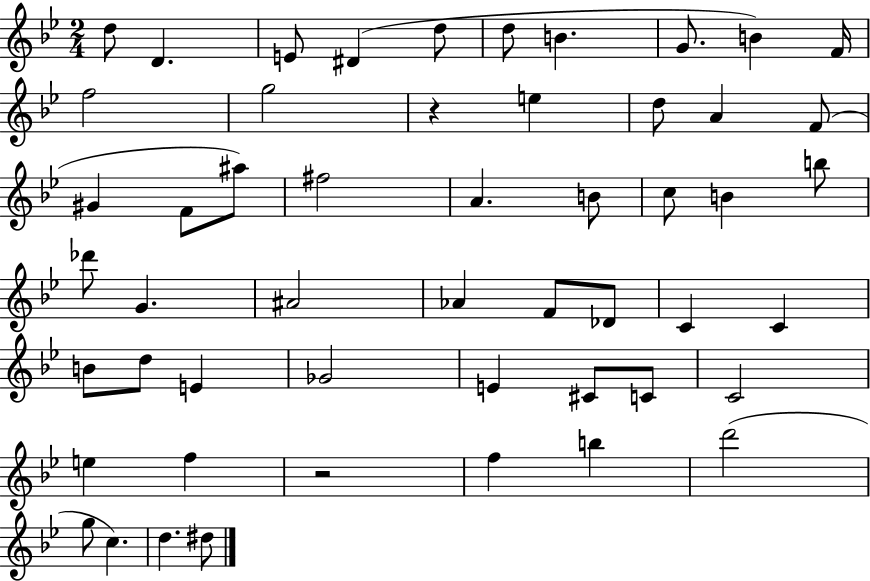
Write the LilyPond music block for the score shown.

{
  \clef treble
  \numericTimeSignature
  \time 2/4
  \key bes \major
  d''8 d'4. | e'8 dis'4( d''8 | d''8 b'4. | g'8. b'4) f'16 | \break f''2 | g''2 | r4 e''4 | d''8 a'4 f'8( | \break gis'4 f'8 ais''8) | fis''2 | a'4. b'8 | c''8 b'4 b''8 | \break des'''8 g'4. | ais'2 | aes'4 f'8 des'8 | c'4 c'4 | \break b'8 d''8 e'4 | ges'2 | e'4 cis'8 c'8 | c'2 | \break e''4 f''4 | r2 | f''4 b''4 | d'''2( | \break g''8 c''4.) | d''4. dis''8 | \bar "|."
}